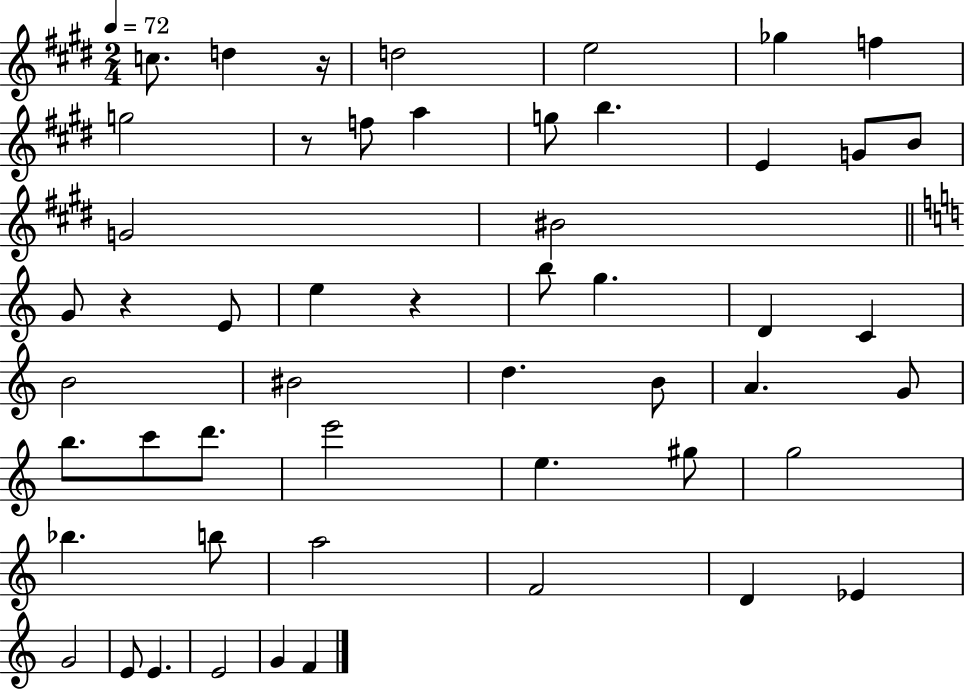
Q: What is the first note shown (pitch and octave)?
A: C5